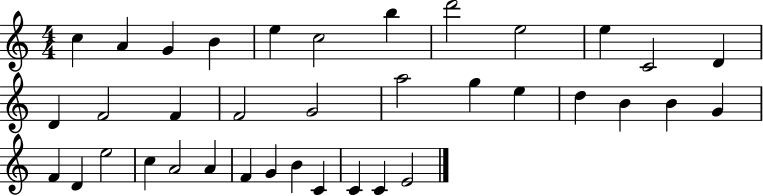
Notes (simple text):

C5/q A4/q G4/q B4/q E5/q C5/h B5/q D6/h E5/h E5/q C4/h D4/q D4/q F4/h F4/q F4/h G4/h A5/h G5/q E5/q D5/q B4/q B4/q G4/q F4/q D4/q E5/h C5/q A4/h A4/q F4/q G4/q B4/q C4/q C4/q C4/q E4/h